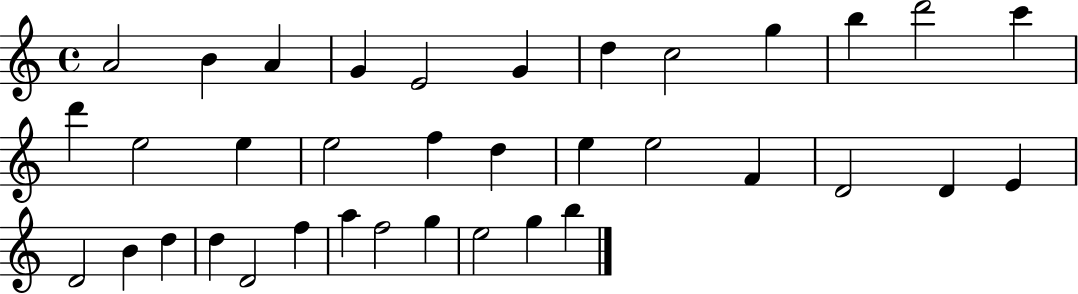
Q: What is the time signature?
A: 4/4